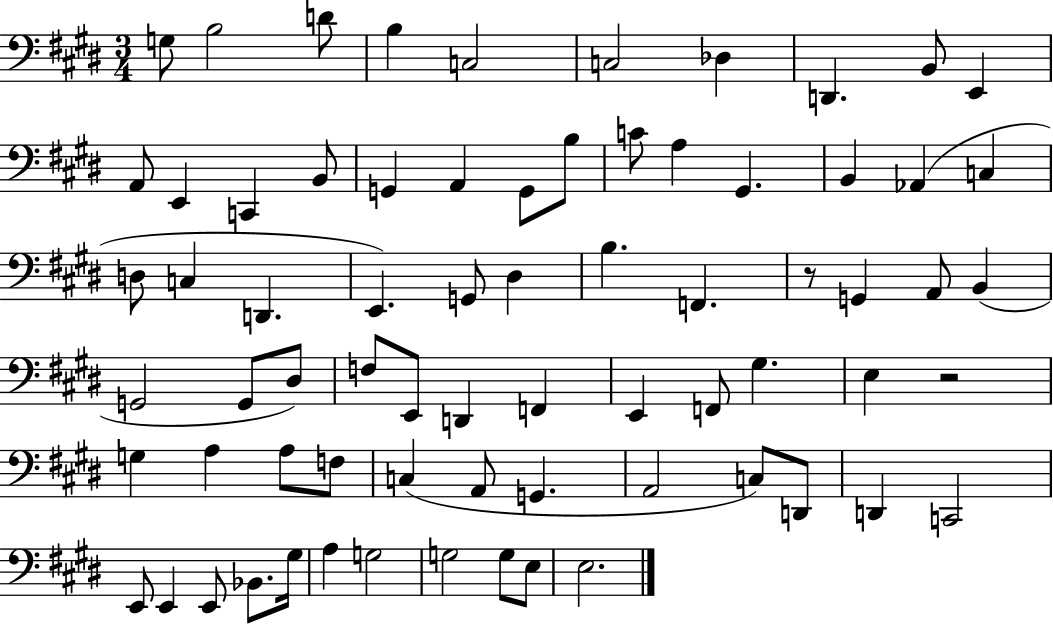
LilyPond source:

{
  \clef bass
  \numericTimeSignature
  \time 3/4
  \key e \major
  g8 b2 d'8 | b4 c2 | c2 des4 | d,4. b,8 e,4 | \break a,8 e,4 c,4 b,8 | g,4 a,4 g,8 b8 | c'8 a4 gis,4. | b,4 aes,4( c4 | \break d8 c4 d,4. | e,4.) g,8 dis4 | b4. f,4. | r8 g,4 a,8 b,4( | \break g,2 g,8 dis8) | f8 e,8 d,4 f,4 | e,4 f,8 gis4. | e4 r2 | \break g4 a4 a8 f8 | c4( a,8 g,4. | a,2 c8) d,8 | d,4 c,2 | \break e,8 e,4 e,8 bes,8. gis16 | a4 g2 | g2 g8 e8 | e2. | \break \bar "|."
}